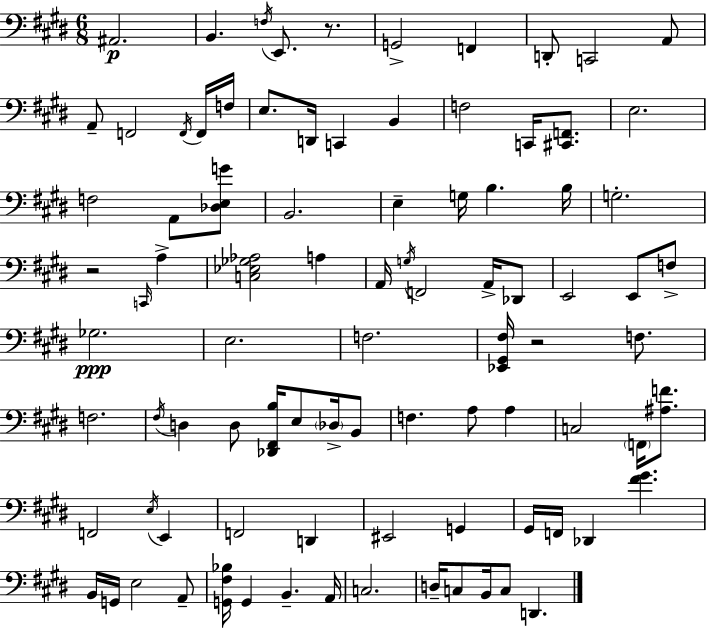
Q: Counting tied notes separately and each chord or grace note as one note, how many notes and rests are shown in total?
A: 90